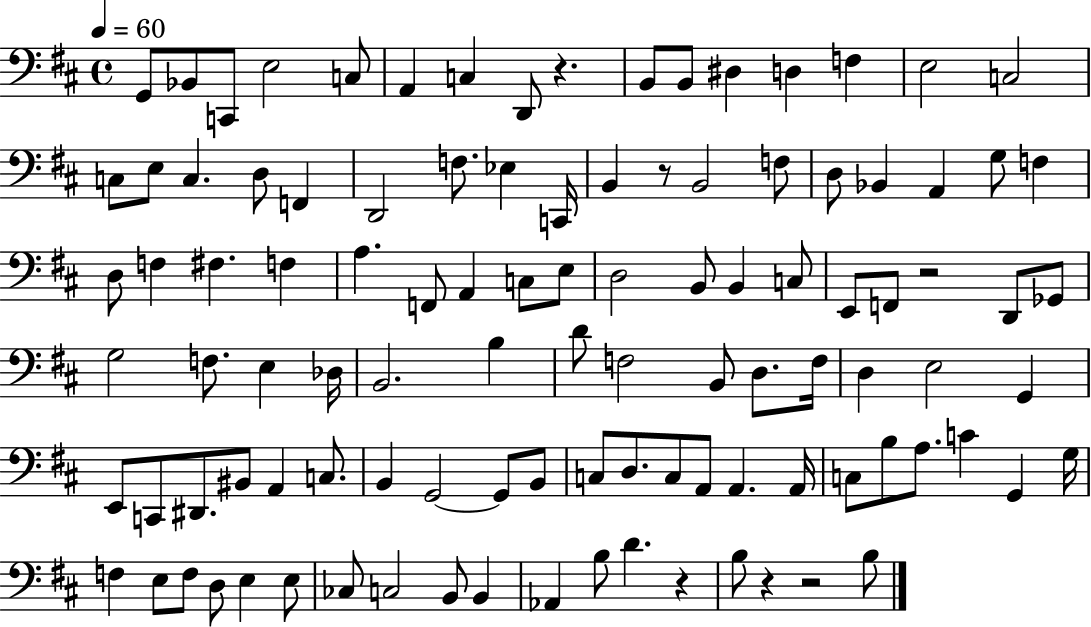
G2/e Bb2/e C2/e E3/h C3/e A2/q C3/q D2/e R/q. B2/e B2/e D#3/q D3/q F3/q E3/h C3/h C3/e E3/e C3/q. D3/e F2/q D2/h F3/e. Eb3/q C2/s B2/q R/e B2/h F3/e D3/e Bb2/q A2/q G3/e F3/q D3/e F3/q F#3/q. F3/q A3/q. F2/e A2/q C3/e E3/e D3/h B2/e B2/q C3/e E2/e F2/e R/h D2/e Gb2/e G3/h F3/e. E3/q Db3/s B2/h. B3/q D4/e F3/h B2/e D3/e. F3/s D3/q E3/h G2/q E2/e C2/e D#2/e. B#2/e A2/q C3/e. B2/q G2/h G2/e B2/e C3/e D3/e. C3/e A2/e A2/q. A2/s C3/e B3/e A3/e. C4/q G2/q G3/s F3/q E3/e F3/e D3/e E3/q E3/e Cb3/e C3/h B2/e B2/q Ab2/q B3/e D4/q. R/q B3/e R/q R/h B3/e